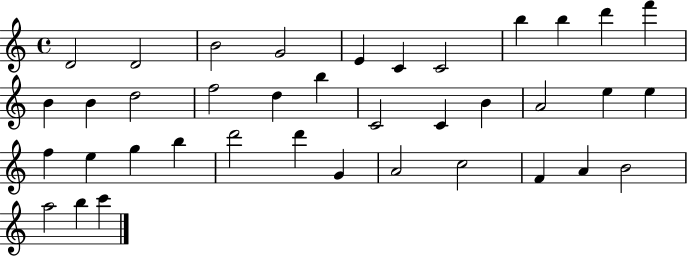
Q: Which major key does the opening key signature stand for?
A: C major